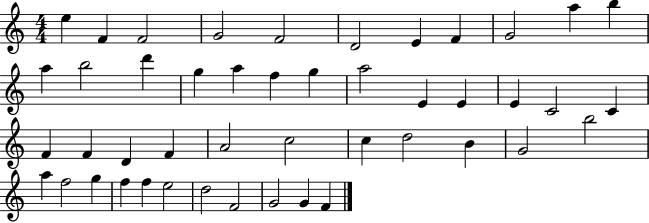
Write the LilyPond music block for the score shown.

{
  \clef treble
  \numericTimeSignature
  \time 4/4
  \key c \major
  e''4 f'4 f'2 | g'2 f'2 | d'2 e'4 f'4 | g'2 a''4 b''4 | \break a''4 b''2 d'''4 | g''4 a''4 f''4 g''4 | a''2 e'4 e'4 | e'4 c'2 c'4 | \break f'4 f'4 d'4 f'4 | a'2 c''2 | c''4 d''2 b'4 | g'2 b''2 | \break a''4 f''2 g''4 | f''4 f''4 e''2 | d''2 f'2 | g'2 g'4 f'4 | \break \bar "|."
}